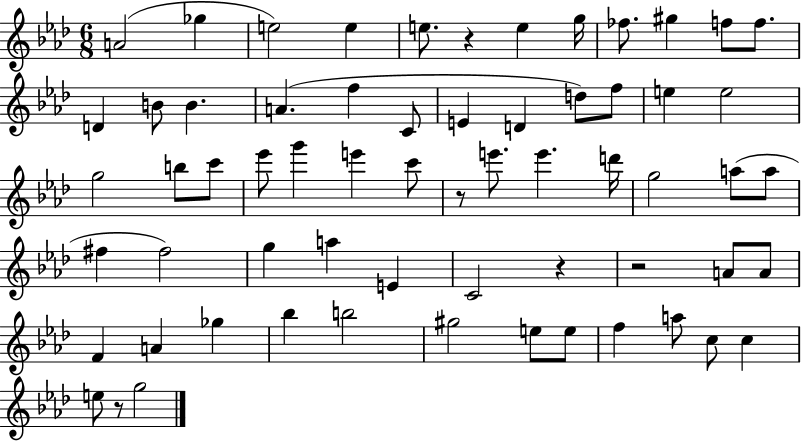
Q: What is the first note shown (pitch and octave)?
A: A4